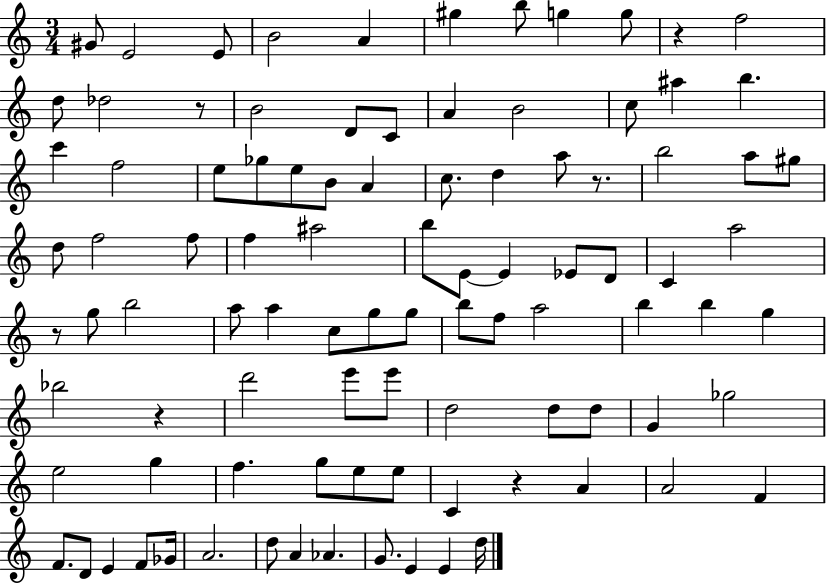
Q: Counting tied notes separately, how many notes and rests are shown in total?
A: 96